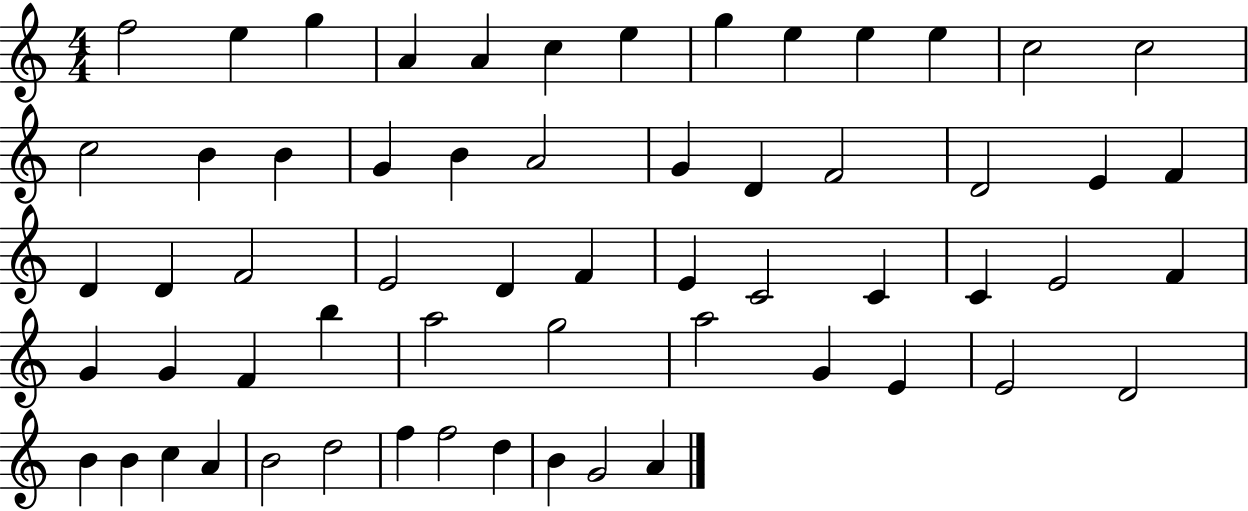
X:1
T:
M:4/4
L:1/8
K:C
f4 e2 g2 | A2 A2 c2 e2 | g2 e2 e2 e2 | c4 c4 |
c4 B2 B2 | G2 B2 A4 | G2 D2 F4 | D4 E2 F2 |
D2 D2 F4 | E4 D2 F2 | E2 C4 C2 | C2 E4 F2 |
G2 G2 F2 b2 | a4 g4 | a4 G2 E2 | E4 D4 |
B2 B2 c2 A2 | B4 d4 | f2 f4 d2 | B2 G4 A2 |]